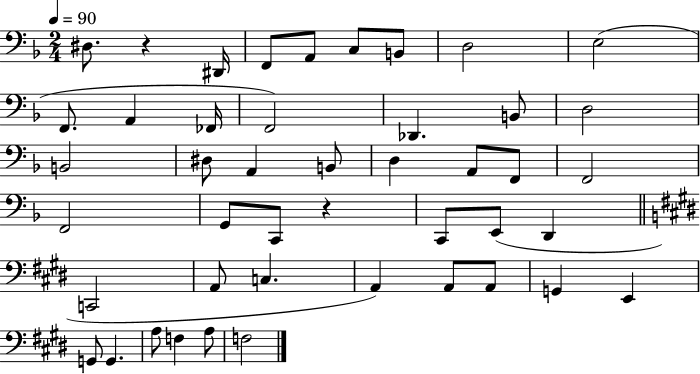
{
  \clef bass
  \numericTimeSignature
  \time 2/4
  \key f \major
  \tempo 4 = 90
  dis8. r4 dis,16 | f,8 a,8 c8 b,8 | d2 | e2( | \break f,8. a,4 fes,16 | f,2) | des,4. b,8 | d2 | \break b,2 | dis8 a,4 b,8 | d4 a,8 f,8 | f,2 | \break f,2 | g,8 c,8 r4 | c,8 e,8( d,4 | \bar "||" \break \key e \major c,2 | a,8 c4. | a,4) a,8 a,8 | g,4 e,4 | \break g,8 g,4. | a8 f4 a8 | f2 | \bar "|."
}